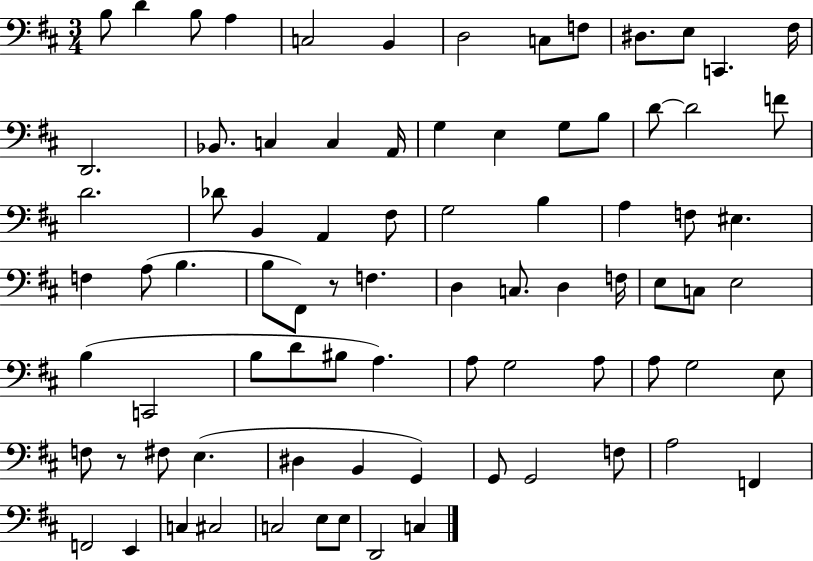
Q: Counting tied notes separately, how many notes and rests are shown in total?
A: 82